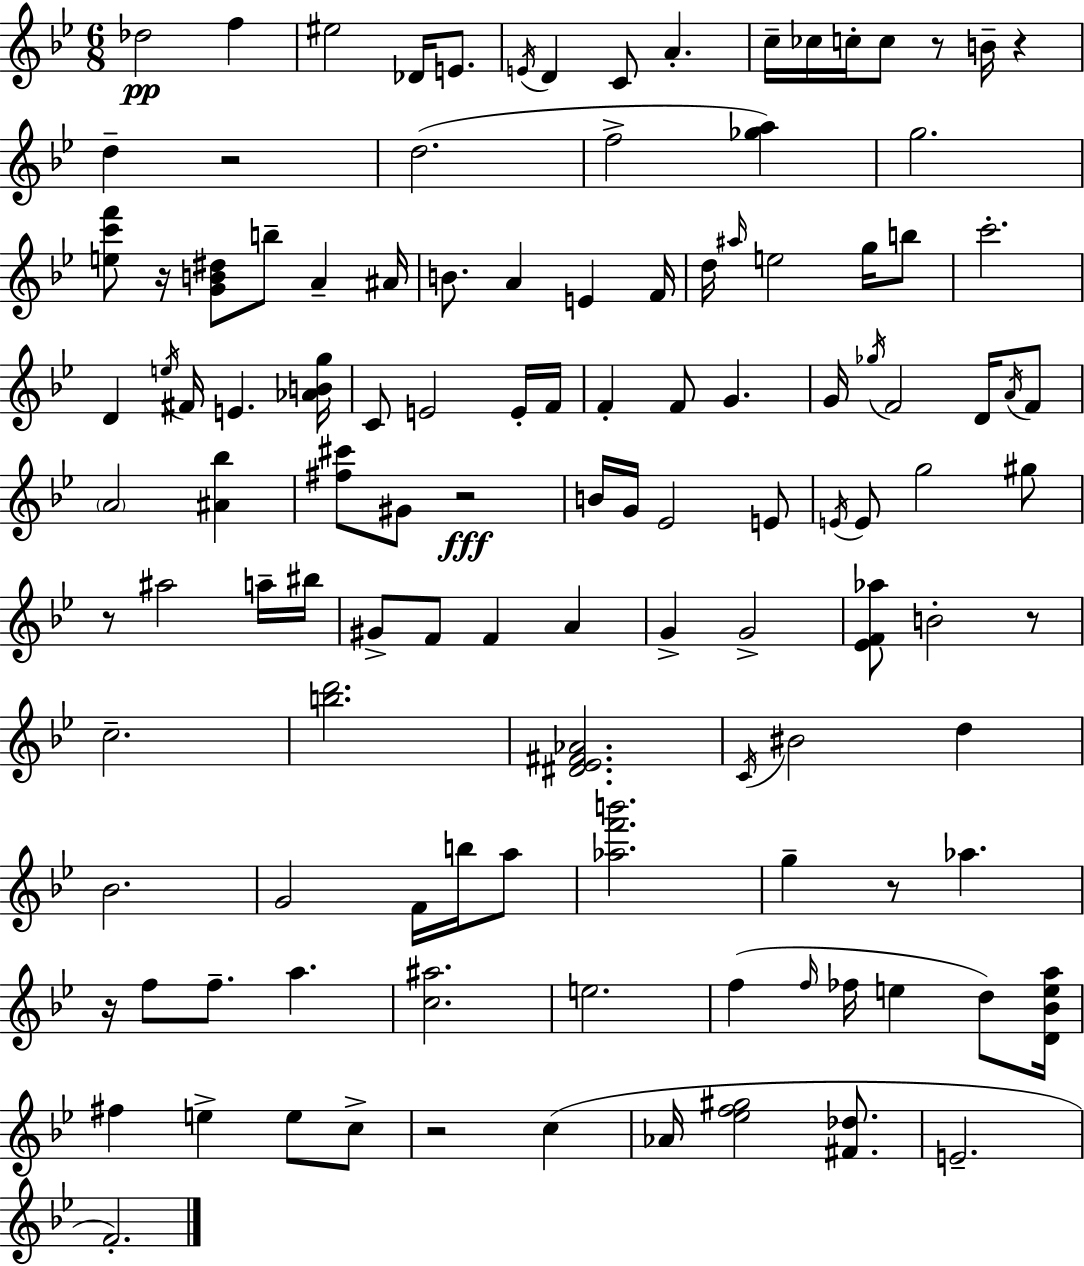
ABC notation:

X:1
T:
M:6/8
L:1/8
K:Bb
!pp!_d4 f2 | ^e4 _D/2 =E3/2 | {/=E/2} D2 C .A3 | !tenuto!c/2 _c/2 .=c/2 =c z !tenuto!=B/2 z2 |
!tenuto!d2 z4 | (d6 | !accent!f4 [_ga]2) | g6 |
[=ec'f'] z/2 [G=B^d] !tenuto!=b !tenuto!A2 ^A/2 | =B3/2 A2 =E2 F/2 | d/2 {^a/2} =e4 g/2 =b | .c'6 |
D2 {/=e/2} ^F/2 =E3 [_A=Bg]/2 | C =E4 .=E/2 F/2 | .F2 F G3 | G/2 {/_g/2} F4 D/2 {/A/2} F |
A4 [^Ab]2 | [^f^c'] ^G !fff!z4 | =B/2 G/2 E4 =E | {/=E/2} =E g4 ^g |
z ^a4 !tenuto!=a/2 ^b/2 | !accent!^G F F2 A2 | !accent!G2 !accent!G4 | [EF_a] .=B4 z |
!tenuto!c6 | [=bd']6 | [^DE^F_A]6 | {/C/2} ^B4 d2 |
B6 | G4 F/2 =b/2 a | [_af'=b']6 | !tenuto!g2 z _a3 |
z/2 f !tenuto!f3/2 a3 | [c^a]6 | =e6 | (f2 {f/2} _f/2 =e2 d) [DB=ea]/2 |
^f2 !accent!=e2 =e !accent!c | z4 (c2 | _A/2 [ef^g]4 [^F_d]3/2 | !tenuto!=E6 |
.F6) |]